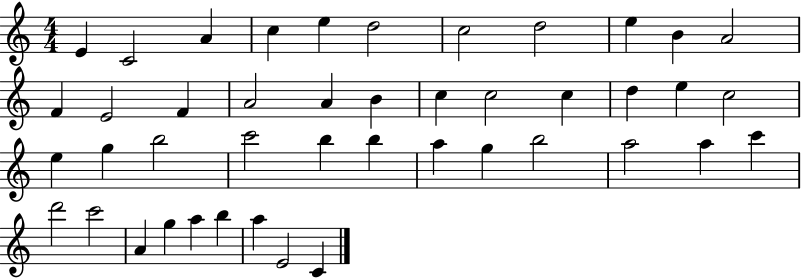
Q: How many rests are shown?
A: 0